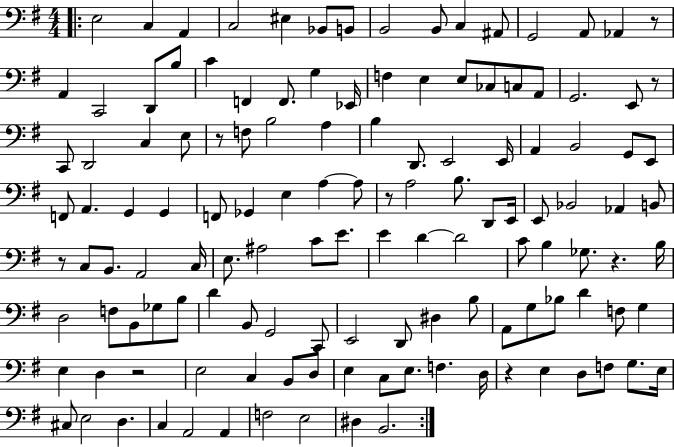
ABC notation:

X:1
T:
M:4/4
L:1/8
K:G clef=bass
|: E,4 C,2 A,,2 | C,4 ^E,2 _B,, =B,, | B,,4 B,, C,2 ^A,, | G,,4 A,, _A,,2 z |
A,,2 C,,4 D,, B, | C2 =F,,2 =F,,3/2 G,2 _E,,/2 | =F,2 E,2 E, _C, =C, A,, | G,,6 E,, z |
C,, D,,4 C,2 E, | z =F, B,4 A,2 | B,2 D,,3/2 E,,4 E,,/2 | A,,2 B,,4 G,, E,, |
=F,, A,,3 G,,2 G,,2 | =F,, _G,,2 E,2 A,2- A, | z A,4 B,3/2 D,, E,,/2 | E,, _B,,4 _A,,2 =B,, |
z C, B,,3/2 A,,4 C,/2 | E,3/2 ^A,4 C E3/2 | E2 D2- D4 | C B,2 _G,3/2 z3 B,/2 |
D,4 =F, B,, _G, B, | D2 B,, G,,4 C,, | E,,4 D,, ^D,2 B, | A,, G, _B, D2 =F, G,2 |
E,2 D,2 z4 | E,4 C,2 B,, D, | E,2 C, E,3/2 =F,3 D,/2 | z2 E,2 D, =F, G,3/2 E,/2 |
^C, E,4 D,3 | C,2 A,,4 A,,2 | =F,4 E,4 | ^D,2 B,,6 :|